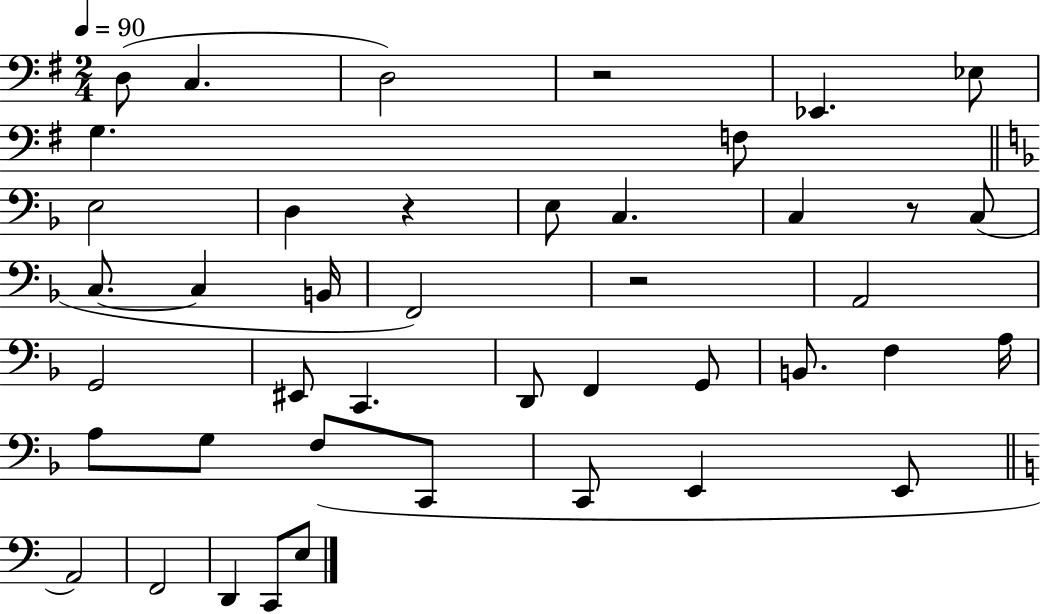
{
  \clef bass
  \numericTimeSignature
  \time 2/4
  \key g \major
  \tempo 4 = 90
  d8( c4. | d2) | r2 | ees,4. ees8 | \break g4. f8 | \bar "||" \break \key f \major e2 | d4 r4 | e8 c4. | c4 r8 c8( | \break c8.~ c4 b,16 | f,2) | r2 | a,2 | \break g,2 | eis,8 c,4. | d,8 f,4 g,8 | b,8. f4 a16 | \break a8 g8 f8( c,8 | c,8 e,4 e,8 | \bar "||" \break \key a \minor a,2) | f,2 | d,4 c,8 e8 | \bar "|."
}